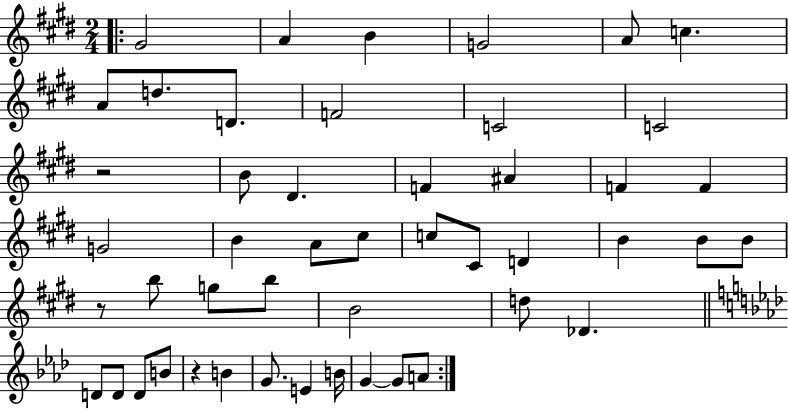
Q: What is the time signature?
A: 2/4